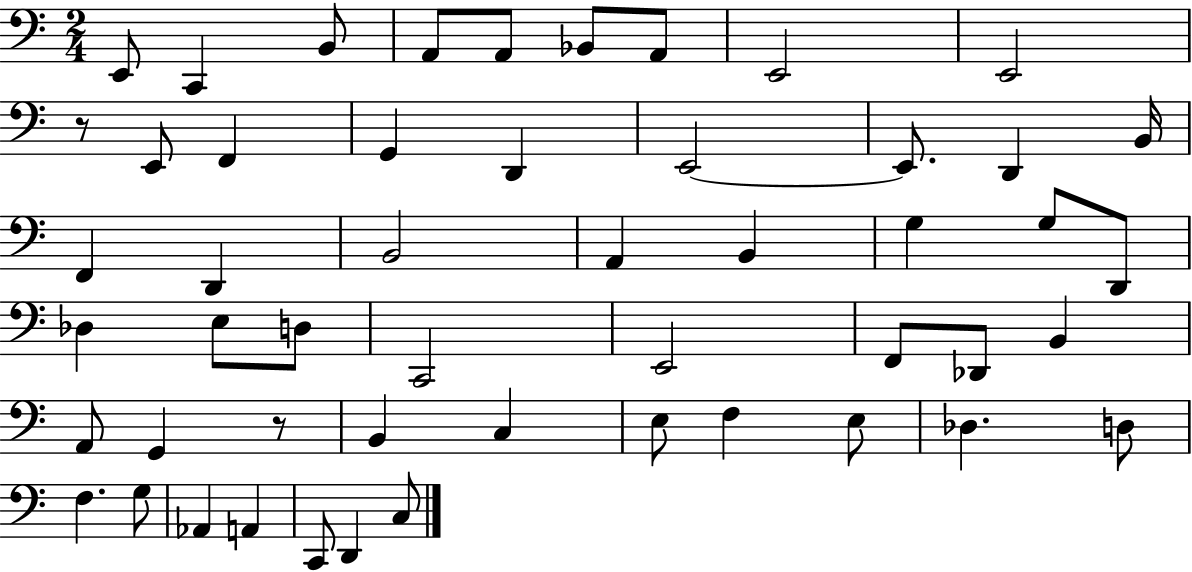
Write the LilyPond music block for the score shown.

{
  \clef bass
  \numericTimeSignature
  \time 2/4
  \key c \major
  e,8 c,4 b,8 | a,8 a,8 bes,8 a,8 | e,2 | e,2 | \break r8 e,8 f,4 | g,4 d,4 | e,2~ | e,8. d,4 b,16 | \break f,4 d,4 | b,2 | a,4 b,4 | g4 g8 d,8 | \break des4 e8 d8 | c,2 | e,2 | f,8 des,8 b,4 | \break a,8 g,4 r8 | b,4 c4 | e8 f4 e8 | des4. d8 | \break f4. g8 | aes,4 a,4 | c,8 d,4 c8 | \bar "|."
}